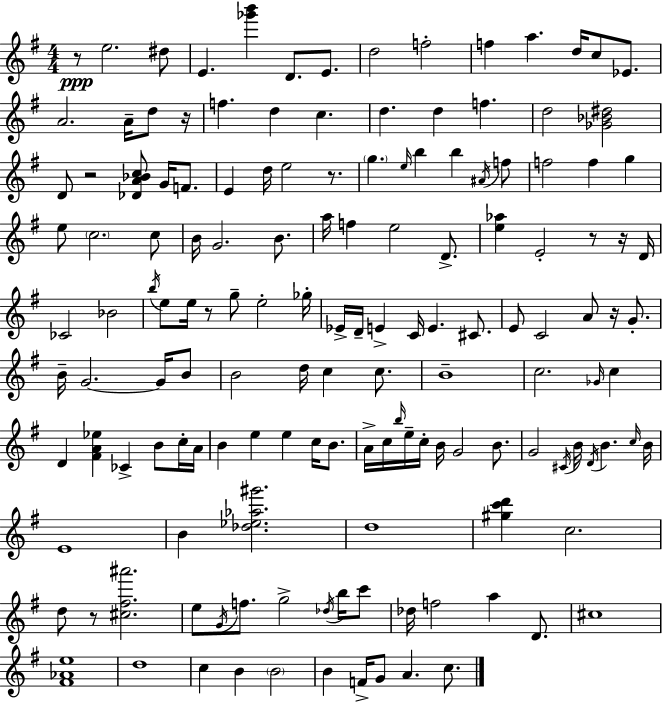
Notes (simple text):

R/e E5/h. D#5/e E4/q. [Gb6,B6]/q D4/e. E4/e. D5/h F5/h F5/q A5/q. D5/s C5/e Eb4/e. A4/h. A4/s D5/e R/s F5/q. D5/q C5/q. D5/q. D5/q F5/q. D5/h [Gb4,Bb4,D#5]/h D4/e R/h [Db4,A4,Bb4,C5]/e G4/s F4/e. E4/q D5/s E5/h R/e. G5/q. {E5/s} B5/q B5/q {A#4/s} F5/e F5/h F5/q G5/q E5/e C5/h. C5/e B4/s G4/h. B4/e. A5/s F5/q E5/h D4/e. [E5,Ab5]/q E4/h R/e R/s D4/s Cb4/h Bb4/h {B5/s} E5/e E5/s R/e G5/e E5/h Gb5/s Eb4/s D4/s E4/q C4/s E4/q. C#4/e. E4/e C4/h A4/e R/s G4/e. B4/s G4/h. G4/s B4/e B4/h D5/s C5/q C5/e. B4/w C5/h. {Gb4/s} C5/q D4/q [F#4,A4,Eb5]/q Cb4/q B4/e C5/s A4/s B4/q E5/q E5/q C5/s B4/e. A4/s C5/s {B5/s} E5/s C5/s B4/s G4/h B4/e. G4/h {C#4/s} B4/s {D4/s} B4/q. {C5/s} B4/s E4/w B4/q [Db5,Eb5,Ab5,G#6]/h. D5/w [G#5,C6,D6]/q C5/h. D5/e R/e [C#5,F#5,A#6]/h. E5/e {G4/s} F5/e. G5/h {Db5/s} B5/s C6/e Db5/s F5/h A5/q D4/e. C#5/w [F#4,Ab4,E5]/w D5/w C5/q B4/q B4/h B4/q F4/s G4/e A4/q. C5/e.